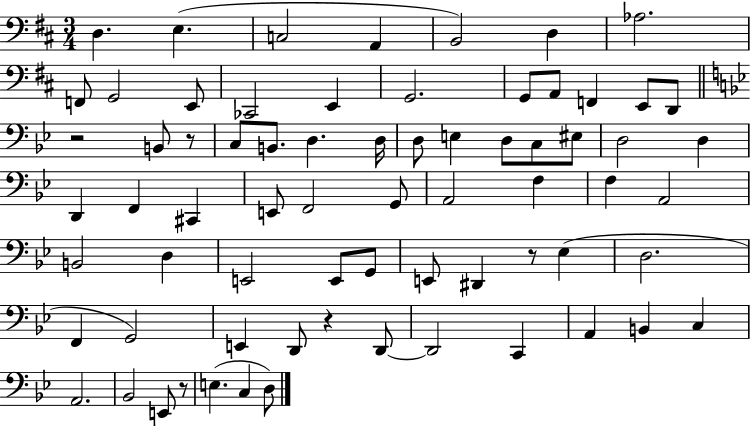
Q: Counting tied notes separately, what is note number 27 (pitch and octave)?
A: C3